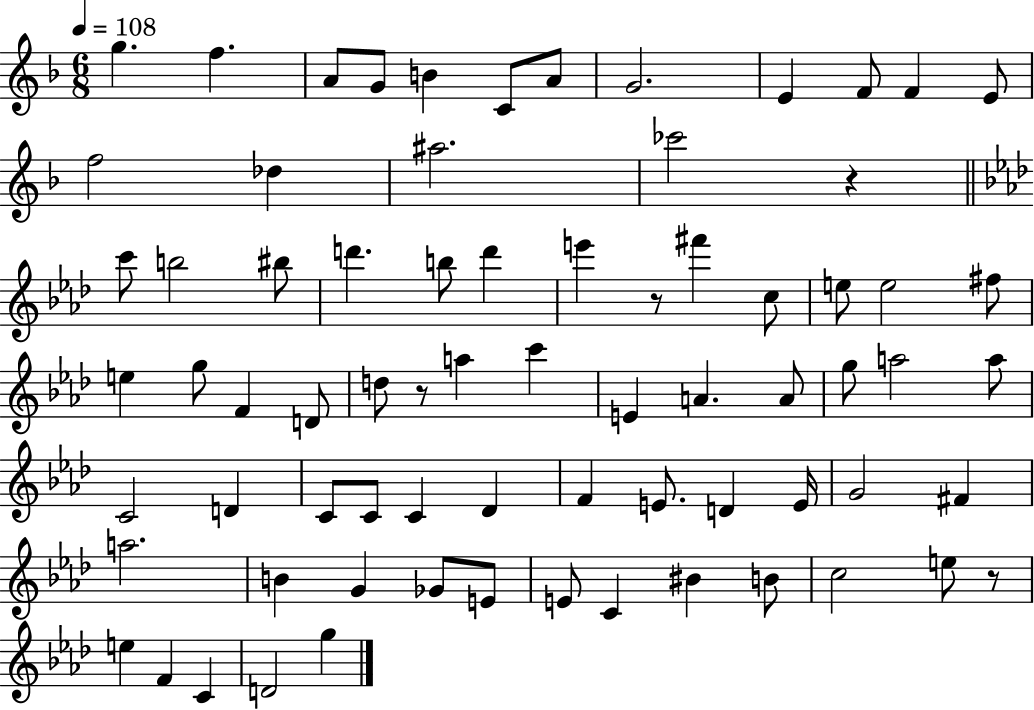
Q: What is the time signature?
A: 6/8